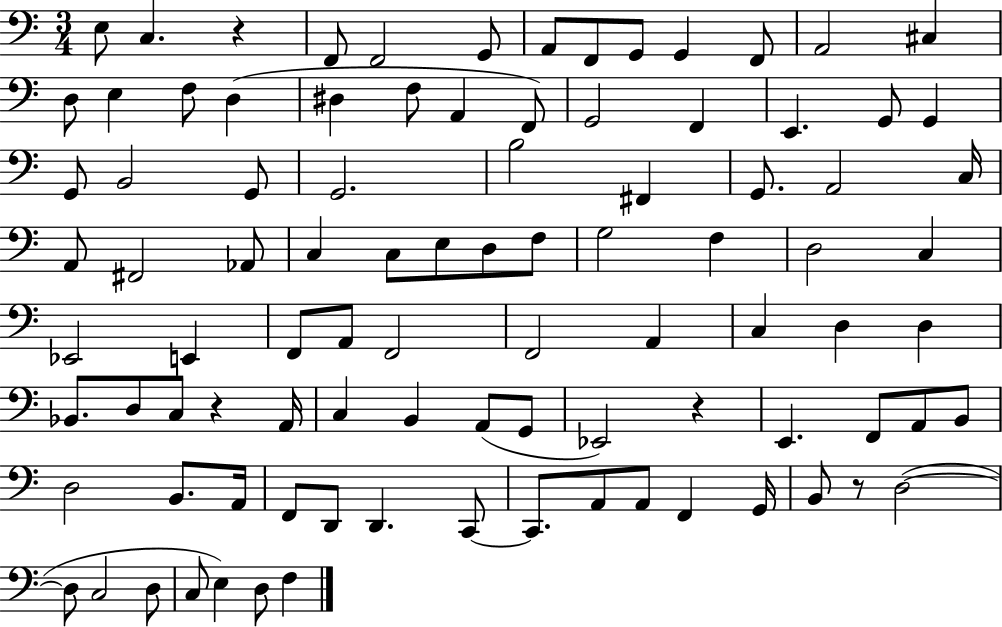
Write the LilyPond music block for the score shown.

{
  \clef bass
  \numericTimeSignature
  \time 3/4
  \key c \major
  e8 c4. r4 | f,8 f,2 g,8 | a,8 f,8 g,8 g,4 f,8 | a,2 cis4 | \break d8 e4 f8 d4( | dis4 f8 a,4 f,8) | g,2 f,4 | e,4. g,8 g,4 | \break g,8 b,2 g,8 | g,2. | b2 fis,4 | g,8. a,2 c16 | \break a,8 fis,2 aes,8 | c4 c8 e8 d8 f8 | g2 f4 | d2 c4 | \break ees,2 e,4 | f,8 a,8 f,2 | f,2 a,4 | c4 d4 d4 | \break bes,8. d8 c8 r4 a,16 | c4 b,4 a,8( g,8 | ees,2) r4 | e,4. f,8 a,8 b,8 | \break d2 b,8. a,16 | f,8 d,8 d,4. c,8~ | c,8. a,8 a,8 f,4 g,16 | b,8 r8 d2~( | \break d8 c2 d8 | c8 e4) d8 f4 | \bar "|."
}